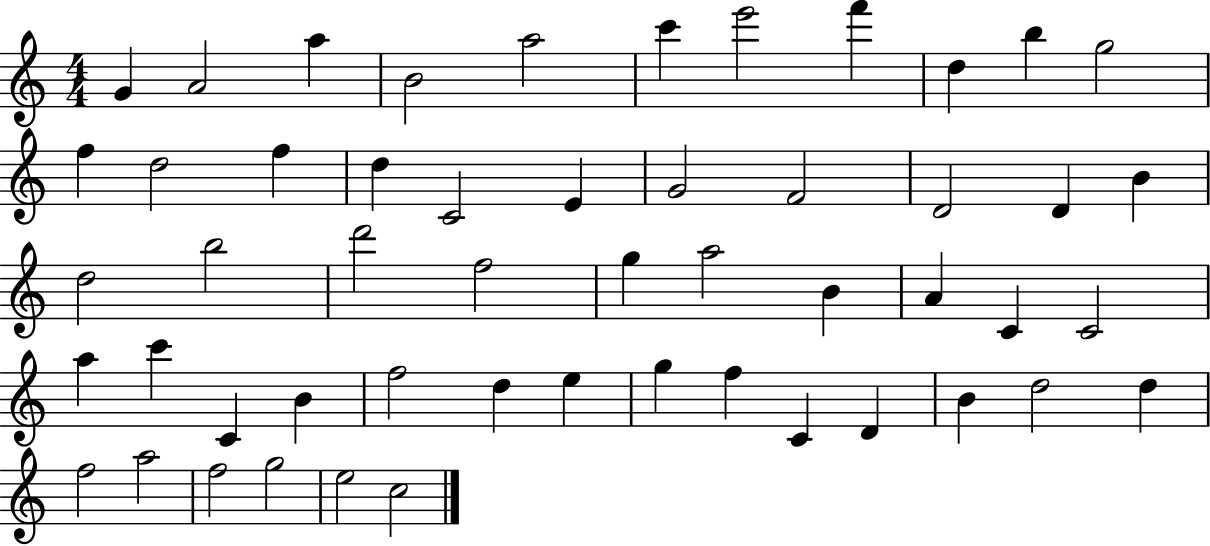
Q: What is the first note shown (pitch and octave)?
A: G4